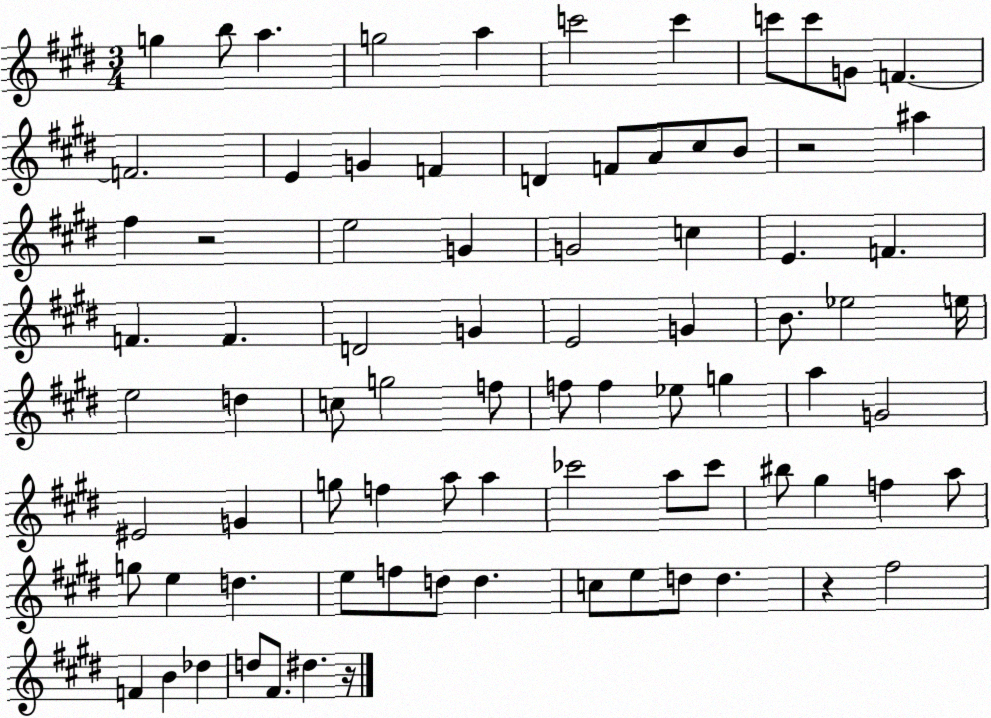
X:1
T:
M:3/4
L:1/8
K:E
=g2 b a3 | =g4 a2 | =c'4 =c'2 | =c' =c' =G =F3- |
=F6 | E2 =G2 =F2 | =D2 =F A c B | z4 ^a2 |
f2 z4 | e4 =G2 | =G4 =c2 | E3 =F3 |
=F3 =F3 | =D4 =G2 | E4 =G2 | B3/2 _e4 =e/2 |
e4 =d2 | =c =g4 =f | =f =f2 _e =g2 | a2 =G4 |
^E4 =G2 | =g =f2 a a2 | _c'4 a _c' | ^b g2 =f2 a |
=g e2 =d3 | e =f =d =d3 | =c e =d =d3 | z2 f4 |
=F2 B2 _d2 | =d F3/2 ^d3 z/2 |]